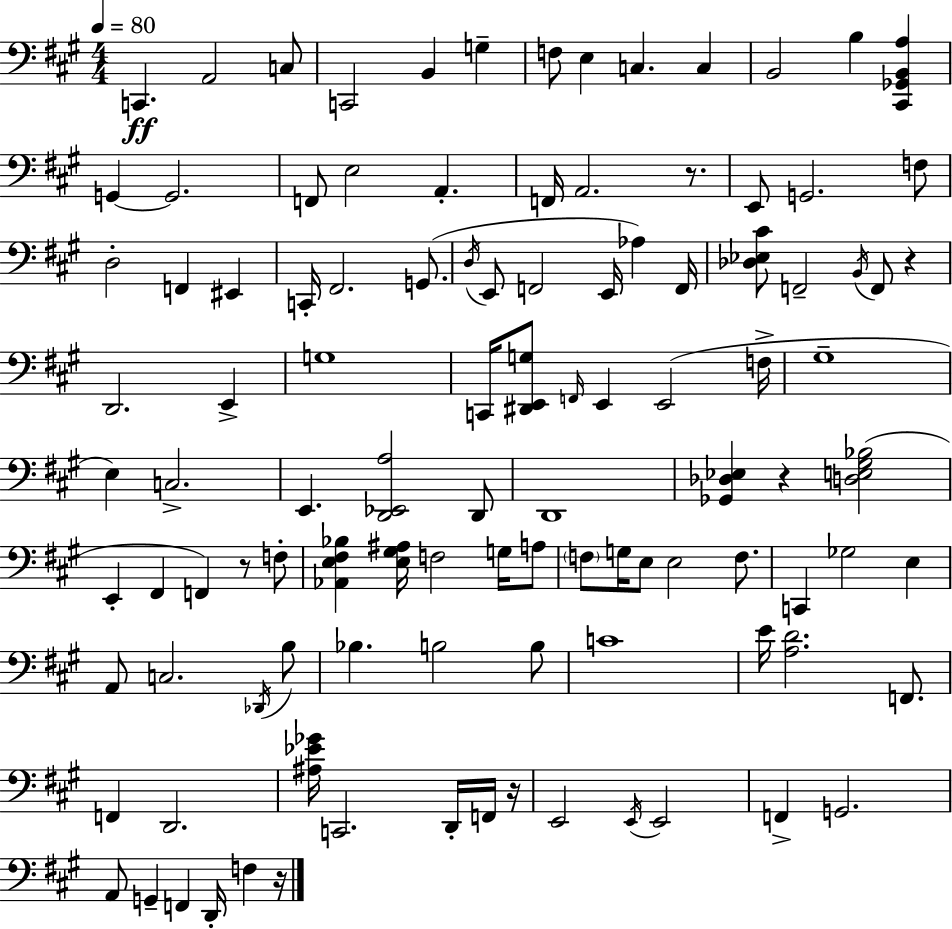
C2/q. A2/h C3/e C2/h B2/q G3/q F3/e E3/q C3/q. C3/q B2/h B3/q [C#2,Gb2,B2,A3]/q G2/q G2/h. F2/e E3/h A2/q. F2/s A2/h. R/e. E2/e G2/h. F3/e D3/h F2/q E#2/q C2/s F#2/h. G2/e. {D3/s} E2/e F2/h E2/s Ab3/q F2/s [Db3,Eb3,C#4]/e F2/h {B2/s} F2/e R/q D2/h. E2/q G3/w C2/s [D#2,E2,G3]/e {F2/s} E2/q E2/h F3/s G#3/w E3/q C3/h. E2/q. [D2,Eb2,A3]/h D2/e D2/w [Gb2,Db3,Eb3]/q R/q [D3,E3,G#3,Bb3]/h E2/q F#2/q F2/q R/e F3/e [Ab2,E3,F#3,Bb3]/q [E3,G#3,A#3]/s F3/h G3/s A3/e F3/e G3/s E3/e E3/h F3/e. C2/q Gb3/h E3/q A2/e C3/h. {Db2/s} B3/e Bb3/q. B3/h B3/e C4/w E4/s [A3,D4]/h. F2/e. F2/q D2/h. [A#3,Eb4,Gb4]/s C2/h. D2/s F2/s R/s E2/h {E2/s} E2/h F2/q G2/h. A2/e G2/q F2/q D2/s F3/q R/s